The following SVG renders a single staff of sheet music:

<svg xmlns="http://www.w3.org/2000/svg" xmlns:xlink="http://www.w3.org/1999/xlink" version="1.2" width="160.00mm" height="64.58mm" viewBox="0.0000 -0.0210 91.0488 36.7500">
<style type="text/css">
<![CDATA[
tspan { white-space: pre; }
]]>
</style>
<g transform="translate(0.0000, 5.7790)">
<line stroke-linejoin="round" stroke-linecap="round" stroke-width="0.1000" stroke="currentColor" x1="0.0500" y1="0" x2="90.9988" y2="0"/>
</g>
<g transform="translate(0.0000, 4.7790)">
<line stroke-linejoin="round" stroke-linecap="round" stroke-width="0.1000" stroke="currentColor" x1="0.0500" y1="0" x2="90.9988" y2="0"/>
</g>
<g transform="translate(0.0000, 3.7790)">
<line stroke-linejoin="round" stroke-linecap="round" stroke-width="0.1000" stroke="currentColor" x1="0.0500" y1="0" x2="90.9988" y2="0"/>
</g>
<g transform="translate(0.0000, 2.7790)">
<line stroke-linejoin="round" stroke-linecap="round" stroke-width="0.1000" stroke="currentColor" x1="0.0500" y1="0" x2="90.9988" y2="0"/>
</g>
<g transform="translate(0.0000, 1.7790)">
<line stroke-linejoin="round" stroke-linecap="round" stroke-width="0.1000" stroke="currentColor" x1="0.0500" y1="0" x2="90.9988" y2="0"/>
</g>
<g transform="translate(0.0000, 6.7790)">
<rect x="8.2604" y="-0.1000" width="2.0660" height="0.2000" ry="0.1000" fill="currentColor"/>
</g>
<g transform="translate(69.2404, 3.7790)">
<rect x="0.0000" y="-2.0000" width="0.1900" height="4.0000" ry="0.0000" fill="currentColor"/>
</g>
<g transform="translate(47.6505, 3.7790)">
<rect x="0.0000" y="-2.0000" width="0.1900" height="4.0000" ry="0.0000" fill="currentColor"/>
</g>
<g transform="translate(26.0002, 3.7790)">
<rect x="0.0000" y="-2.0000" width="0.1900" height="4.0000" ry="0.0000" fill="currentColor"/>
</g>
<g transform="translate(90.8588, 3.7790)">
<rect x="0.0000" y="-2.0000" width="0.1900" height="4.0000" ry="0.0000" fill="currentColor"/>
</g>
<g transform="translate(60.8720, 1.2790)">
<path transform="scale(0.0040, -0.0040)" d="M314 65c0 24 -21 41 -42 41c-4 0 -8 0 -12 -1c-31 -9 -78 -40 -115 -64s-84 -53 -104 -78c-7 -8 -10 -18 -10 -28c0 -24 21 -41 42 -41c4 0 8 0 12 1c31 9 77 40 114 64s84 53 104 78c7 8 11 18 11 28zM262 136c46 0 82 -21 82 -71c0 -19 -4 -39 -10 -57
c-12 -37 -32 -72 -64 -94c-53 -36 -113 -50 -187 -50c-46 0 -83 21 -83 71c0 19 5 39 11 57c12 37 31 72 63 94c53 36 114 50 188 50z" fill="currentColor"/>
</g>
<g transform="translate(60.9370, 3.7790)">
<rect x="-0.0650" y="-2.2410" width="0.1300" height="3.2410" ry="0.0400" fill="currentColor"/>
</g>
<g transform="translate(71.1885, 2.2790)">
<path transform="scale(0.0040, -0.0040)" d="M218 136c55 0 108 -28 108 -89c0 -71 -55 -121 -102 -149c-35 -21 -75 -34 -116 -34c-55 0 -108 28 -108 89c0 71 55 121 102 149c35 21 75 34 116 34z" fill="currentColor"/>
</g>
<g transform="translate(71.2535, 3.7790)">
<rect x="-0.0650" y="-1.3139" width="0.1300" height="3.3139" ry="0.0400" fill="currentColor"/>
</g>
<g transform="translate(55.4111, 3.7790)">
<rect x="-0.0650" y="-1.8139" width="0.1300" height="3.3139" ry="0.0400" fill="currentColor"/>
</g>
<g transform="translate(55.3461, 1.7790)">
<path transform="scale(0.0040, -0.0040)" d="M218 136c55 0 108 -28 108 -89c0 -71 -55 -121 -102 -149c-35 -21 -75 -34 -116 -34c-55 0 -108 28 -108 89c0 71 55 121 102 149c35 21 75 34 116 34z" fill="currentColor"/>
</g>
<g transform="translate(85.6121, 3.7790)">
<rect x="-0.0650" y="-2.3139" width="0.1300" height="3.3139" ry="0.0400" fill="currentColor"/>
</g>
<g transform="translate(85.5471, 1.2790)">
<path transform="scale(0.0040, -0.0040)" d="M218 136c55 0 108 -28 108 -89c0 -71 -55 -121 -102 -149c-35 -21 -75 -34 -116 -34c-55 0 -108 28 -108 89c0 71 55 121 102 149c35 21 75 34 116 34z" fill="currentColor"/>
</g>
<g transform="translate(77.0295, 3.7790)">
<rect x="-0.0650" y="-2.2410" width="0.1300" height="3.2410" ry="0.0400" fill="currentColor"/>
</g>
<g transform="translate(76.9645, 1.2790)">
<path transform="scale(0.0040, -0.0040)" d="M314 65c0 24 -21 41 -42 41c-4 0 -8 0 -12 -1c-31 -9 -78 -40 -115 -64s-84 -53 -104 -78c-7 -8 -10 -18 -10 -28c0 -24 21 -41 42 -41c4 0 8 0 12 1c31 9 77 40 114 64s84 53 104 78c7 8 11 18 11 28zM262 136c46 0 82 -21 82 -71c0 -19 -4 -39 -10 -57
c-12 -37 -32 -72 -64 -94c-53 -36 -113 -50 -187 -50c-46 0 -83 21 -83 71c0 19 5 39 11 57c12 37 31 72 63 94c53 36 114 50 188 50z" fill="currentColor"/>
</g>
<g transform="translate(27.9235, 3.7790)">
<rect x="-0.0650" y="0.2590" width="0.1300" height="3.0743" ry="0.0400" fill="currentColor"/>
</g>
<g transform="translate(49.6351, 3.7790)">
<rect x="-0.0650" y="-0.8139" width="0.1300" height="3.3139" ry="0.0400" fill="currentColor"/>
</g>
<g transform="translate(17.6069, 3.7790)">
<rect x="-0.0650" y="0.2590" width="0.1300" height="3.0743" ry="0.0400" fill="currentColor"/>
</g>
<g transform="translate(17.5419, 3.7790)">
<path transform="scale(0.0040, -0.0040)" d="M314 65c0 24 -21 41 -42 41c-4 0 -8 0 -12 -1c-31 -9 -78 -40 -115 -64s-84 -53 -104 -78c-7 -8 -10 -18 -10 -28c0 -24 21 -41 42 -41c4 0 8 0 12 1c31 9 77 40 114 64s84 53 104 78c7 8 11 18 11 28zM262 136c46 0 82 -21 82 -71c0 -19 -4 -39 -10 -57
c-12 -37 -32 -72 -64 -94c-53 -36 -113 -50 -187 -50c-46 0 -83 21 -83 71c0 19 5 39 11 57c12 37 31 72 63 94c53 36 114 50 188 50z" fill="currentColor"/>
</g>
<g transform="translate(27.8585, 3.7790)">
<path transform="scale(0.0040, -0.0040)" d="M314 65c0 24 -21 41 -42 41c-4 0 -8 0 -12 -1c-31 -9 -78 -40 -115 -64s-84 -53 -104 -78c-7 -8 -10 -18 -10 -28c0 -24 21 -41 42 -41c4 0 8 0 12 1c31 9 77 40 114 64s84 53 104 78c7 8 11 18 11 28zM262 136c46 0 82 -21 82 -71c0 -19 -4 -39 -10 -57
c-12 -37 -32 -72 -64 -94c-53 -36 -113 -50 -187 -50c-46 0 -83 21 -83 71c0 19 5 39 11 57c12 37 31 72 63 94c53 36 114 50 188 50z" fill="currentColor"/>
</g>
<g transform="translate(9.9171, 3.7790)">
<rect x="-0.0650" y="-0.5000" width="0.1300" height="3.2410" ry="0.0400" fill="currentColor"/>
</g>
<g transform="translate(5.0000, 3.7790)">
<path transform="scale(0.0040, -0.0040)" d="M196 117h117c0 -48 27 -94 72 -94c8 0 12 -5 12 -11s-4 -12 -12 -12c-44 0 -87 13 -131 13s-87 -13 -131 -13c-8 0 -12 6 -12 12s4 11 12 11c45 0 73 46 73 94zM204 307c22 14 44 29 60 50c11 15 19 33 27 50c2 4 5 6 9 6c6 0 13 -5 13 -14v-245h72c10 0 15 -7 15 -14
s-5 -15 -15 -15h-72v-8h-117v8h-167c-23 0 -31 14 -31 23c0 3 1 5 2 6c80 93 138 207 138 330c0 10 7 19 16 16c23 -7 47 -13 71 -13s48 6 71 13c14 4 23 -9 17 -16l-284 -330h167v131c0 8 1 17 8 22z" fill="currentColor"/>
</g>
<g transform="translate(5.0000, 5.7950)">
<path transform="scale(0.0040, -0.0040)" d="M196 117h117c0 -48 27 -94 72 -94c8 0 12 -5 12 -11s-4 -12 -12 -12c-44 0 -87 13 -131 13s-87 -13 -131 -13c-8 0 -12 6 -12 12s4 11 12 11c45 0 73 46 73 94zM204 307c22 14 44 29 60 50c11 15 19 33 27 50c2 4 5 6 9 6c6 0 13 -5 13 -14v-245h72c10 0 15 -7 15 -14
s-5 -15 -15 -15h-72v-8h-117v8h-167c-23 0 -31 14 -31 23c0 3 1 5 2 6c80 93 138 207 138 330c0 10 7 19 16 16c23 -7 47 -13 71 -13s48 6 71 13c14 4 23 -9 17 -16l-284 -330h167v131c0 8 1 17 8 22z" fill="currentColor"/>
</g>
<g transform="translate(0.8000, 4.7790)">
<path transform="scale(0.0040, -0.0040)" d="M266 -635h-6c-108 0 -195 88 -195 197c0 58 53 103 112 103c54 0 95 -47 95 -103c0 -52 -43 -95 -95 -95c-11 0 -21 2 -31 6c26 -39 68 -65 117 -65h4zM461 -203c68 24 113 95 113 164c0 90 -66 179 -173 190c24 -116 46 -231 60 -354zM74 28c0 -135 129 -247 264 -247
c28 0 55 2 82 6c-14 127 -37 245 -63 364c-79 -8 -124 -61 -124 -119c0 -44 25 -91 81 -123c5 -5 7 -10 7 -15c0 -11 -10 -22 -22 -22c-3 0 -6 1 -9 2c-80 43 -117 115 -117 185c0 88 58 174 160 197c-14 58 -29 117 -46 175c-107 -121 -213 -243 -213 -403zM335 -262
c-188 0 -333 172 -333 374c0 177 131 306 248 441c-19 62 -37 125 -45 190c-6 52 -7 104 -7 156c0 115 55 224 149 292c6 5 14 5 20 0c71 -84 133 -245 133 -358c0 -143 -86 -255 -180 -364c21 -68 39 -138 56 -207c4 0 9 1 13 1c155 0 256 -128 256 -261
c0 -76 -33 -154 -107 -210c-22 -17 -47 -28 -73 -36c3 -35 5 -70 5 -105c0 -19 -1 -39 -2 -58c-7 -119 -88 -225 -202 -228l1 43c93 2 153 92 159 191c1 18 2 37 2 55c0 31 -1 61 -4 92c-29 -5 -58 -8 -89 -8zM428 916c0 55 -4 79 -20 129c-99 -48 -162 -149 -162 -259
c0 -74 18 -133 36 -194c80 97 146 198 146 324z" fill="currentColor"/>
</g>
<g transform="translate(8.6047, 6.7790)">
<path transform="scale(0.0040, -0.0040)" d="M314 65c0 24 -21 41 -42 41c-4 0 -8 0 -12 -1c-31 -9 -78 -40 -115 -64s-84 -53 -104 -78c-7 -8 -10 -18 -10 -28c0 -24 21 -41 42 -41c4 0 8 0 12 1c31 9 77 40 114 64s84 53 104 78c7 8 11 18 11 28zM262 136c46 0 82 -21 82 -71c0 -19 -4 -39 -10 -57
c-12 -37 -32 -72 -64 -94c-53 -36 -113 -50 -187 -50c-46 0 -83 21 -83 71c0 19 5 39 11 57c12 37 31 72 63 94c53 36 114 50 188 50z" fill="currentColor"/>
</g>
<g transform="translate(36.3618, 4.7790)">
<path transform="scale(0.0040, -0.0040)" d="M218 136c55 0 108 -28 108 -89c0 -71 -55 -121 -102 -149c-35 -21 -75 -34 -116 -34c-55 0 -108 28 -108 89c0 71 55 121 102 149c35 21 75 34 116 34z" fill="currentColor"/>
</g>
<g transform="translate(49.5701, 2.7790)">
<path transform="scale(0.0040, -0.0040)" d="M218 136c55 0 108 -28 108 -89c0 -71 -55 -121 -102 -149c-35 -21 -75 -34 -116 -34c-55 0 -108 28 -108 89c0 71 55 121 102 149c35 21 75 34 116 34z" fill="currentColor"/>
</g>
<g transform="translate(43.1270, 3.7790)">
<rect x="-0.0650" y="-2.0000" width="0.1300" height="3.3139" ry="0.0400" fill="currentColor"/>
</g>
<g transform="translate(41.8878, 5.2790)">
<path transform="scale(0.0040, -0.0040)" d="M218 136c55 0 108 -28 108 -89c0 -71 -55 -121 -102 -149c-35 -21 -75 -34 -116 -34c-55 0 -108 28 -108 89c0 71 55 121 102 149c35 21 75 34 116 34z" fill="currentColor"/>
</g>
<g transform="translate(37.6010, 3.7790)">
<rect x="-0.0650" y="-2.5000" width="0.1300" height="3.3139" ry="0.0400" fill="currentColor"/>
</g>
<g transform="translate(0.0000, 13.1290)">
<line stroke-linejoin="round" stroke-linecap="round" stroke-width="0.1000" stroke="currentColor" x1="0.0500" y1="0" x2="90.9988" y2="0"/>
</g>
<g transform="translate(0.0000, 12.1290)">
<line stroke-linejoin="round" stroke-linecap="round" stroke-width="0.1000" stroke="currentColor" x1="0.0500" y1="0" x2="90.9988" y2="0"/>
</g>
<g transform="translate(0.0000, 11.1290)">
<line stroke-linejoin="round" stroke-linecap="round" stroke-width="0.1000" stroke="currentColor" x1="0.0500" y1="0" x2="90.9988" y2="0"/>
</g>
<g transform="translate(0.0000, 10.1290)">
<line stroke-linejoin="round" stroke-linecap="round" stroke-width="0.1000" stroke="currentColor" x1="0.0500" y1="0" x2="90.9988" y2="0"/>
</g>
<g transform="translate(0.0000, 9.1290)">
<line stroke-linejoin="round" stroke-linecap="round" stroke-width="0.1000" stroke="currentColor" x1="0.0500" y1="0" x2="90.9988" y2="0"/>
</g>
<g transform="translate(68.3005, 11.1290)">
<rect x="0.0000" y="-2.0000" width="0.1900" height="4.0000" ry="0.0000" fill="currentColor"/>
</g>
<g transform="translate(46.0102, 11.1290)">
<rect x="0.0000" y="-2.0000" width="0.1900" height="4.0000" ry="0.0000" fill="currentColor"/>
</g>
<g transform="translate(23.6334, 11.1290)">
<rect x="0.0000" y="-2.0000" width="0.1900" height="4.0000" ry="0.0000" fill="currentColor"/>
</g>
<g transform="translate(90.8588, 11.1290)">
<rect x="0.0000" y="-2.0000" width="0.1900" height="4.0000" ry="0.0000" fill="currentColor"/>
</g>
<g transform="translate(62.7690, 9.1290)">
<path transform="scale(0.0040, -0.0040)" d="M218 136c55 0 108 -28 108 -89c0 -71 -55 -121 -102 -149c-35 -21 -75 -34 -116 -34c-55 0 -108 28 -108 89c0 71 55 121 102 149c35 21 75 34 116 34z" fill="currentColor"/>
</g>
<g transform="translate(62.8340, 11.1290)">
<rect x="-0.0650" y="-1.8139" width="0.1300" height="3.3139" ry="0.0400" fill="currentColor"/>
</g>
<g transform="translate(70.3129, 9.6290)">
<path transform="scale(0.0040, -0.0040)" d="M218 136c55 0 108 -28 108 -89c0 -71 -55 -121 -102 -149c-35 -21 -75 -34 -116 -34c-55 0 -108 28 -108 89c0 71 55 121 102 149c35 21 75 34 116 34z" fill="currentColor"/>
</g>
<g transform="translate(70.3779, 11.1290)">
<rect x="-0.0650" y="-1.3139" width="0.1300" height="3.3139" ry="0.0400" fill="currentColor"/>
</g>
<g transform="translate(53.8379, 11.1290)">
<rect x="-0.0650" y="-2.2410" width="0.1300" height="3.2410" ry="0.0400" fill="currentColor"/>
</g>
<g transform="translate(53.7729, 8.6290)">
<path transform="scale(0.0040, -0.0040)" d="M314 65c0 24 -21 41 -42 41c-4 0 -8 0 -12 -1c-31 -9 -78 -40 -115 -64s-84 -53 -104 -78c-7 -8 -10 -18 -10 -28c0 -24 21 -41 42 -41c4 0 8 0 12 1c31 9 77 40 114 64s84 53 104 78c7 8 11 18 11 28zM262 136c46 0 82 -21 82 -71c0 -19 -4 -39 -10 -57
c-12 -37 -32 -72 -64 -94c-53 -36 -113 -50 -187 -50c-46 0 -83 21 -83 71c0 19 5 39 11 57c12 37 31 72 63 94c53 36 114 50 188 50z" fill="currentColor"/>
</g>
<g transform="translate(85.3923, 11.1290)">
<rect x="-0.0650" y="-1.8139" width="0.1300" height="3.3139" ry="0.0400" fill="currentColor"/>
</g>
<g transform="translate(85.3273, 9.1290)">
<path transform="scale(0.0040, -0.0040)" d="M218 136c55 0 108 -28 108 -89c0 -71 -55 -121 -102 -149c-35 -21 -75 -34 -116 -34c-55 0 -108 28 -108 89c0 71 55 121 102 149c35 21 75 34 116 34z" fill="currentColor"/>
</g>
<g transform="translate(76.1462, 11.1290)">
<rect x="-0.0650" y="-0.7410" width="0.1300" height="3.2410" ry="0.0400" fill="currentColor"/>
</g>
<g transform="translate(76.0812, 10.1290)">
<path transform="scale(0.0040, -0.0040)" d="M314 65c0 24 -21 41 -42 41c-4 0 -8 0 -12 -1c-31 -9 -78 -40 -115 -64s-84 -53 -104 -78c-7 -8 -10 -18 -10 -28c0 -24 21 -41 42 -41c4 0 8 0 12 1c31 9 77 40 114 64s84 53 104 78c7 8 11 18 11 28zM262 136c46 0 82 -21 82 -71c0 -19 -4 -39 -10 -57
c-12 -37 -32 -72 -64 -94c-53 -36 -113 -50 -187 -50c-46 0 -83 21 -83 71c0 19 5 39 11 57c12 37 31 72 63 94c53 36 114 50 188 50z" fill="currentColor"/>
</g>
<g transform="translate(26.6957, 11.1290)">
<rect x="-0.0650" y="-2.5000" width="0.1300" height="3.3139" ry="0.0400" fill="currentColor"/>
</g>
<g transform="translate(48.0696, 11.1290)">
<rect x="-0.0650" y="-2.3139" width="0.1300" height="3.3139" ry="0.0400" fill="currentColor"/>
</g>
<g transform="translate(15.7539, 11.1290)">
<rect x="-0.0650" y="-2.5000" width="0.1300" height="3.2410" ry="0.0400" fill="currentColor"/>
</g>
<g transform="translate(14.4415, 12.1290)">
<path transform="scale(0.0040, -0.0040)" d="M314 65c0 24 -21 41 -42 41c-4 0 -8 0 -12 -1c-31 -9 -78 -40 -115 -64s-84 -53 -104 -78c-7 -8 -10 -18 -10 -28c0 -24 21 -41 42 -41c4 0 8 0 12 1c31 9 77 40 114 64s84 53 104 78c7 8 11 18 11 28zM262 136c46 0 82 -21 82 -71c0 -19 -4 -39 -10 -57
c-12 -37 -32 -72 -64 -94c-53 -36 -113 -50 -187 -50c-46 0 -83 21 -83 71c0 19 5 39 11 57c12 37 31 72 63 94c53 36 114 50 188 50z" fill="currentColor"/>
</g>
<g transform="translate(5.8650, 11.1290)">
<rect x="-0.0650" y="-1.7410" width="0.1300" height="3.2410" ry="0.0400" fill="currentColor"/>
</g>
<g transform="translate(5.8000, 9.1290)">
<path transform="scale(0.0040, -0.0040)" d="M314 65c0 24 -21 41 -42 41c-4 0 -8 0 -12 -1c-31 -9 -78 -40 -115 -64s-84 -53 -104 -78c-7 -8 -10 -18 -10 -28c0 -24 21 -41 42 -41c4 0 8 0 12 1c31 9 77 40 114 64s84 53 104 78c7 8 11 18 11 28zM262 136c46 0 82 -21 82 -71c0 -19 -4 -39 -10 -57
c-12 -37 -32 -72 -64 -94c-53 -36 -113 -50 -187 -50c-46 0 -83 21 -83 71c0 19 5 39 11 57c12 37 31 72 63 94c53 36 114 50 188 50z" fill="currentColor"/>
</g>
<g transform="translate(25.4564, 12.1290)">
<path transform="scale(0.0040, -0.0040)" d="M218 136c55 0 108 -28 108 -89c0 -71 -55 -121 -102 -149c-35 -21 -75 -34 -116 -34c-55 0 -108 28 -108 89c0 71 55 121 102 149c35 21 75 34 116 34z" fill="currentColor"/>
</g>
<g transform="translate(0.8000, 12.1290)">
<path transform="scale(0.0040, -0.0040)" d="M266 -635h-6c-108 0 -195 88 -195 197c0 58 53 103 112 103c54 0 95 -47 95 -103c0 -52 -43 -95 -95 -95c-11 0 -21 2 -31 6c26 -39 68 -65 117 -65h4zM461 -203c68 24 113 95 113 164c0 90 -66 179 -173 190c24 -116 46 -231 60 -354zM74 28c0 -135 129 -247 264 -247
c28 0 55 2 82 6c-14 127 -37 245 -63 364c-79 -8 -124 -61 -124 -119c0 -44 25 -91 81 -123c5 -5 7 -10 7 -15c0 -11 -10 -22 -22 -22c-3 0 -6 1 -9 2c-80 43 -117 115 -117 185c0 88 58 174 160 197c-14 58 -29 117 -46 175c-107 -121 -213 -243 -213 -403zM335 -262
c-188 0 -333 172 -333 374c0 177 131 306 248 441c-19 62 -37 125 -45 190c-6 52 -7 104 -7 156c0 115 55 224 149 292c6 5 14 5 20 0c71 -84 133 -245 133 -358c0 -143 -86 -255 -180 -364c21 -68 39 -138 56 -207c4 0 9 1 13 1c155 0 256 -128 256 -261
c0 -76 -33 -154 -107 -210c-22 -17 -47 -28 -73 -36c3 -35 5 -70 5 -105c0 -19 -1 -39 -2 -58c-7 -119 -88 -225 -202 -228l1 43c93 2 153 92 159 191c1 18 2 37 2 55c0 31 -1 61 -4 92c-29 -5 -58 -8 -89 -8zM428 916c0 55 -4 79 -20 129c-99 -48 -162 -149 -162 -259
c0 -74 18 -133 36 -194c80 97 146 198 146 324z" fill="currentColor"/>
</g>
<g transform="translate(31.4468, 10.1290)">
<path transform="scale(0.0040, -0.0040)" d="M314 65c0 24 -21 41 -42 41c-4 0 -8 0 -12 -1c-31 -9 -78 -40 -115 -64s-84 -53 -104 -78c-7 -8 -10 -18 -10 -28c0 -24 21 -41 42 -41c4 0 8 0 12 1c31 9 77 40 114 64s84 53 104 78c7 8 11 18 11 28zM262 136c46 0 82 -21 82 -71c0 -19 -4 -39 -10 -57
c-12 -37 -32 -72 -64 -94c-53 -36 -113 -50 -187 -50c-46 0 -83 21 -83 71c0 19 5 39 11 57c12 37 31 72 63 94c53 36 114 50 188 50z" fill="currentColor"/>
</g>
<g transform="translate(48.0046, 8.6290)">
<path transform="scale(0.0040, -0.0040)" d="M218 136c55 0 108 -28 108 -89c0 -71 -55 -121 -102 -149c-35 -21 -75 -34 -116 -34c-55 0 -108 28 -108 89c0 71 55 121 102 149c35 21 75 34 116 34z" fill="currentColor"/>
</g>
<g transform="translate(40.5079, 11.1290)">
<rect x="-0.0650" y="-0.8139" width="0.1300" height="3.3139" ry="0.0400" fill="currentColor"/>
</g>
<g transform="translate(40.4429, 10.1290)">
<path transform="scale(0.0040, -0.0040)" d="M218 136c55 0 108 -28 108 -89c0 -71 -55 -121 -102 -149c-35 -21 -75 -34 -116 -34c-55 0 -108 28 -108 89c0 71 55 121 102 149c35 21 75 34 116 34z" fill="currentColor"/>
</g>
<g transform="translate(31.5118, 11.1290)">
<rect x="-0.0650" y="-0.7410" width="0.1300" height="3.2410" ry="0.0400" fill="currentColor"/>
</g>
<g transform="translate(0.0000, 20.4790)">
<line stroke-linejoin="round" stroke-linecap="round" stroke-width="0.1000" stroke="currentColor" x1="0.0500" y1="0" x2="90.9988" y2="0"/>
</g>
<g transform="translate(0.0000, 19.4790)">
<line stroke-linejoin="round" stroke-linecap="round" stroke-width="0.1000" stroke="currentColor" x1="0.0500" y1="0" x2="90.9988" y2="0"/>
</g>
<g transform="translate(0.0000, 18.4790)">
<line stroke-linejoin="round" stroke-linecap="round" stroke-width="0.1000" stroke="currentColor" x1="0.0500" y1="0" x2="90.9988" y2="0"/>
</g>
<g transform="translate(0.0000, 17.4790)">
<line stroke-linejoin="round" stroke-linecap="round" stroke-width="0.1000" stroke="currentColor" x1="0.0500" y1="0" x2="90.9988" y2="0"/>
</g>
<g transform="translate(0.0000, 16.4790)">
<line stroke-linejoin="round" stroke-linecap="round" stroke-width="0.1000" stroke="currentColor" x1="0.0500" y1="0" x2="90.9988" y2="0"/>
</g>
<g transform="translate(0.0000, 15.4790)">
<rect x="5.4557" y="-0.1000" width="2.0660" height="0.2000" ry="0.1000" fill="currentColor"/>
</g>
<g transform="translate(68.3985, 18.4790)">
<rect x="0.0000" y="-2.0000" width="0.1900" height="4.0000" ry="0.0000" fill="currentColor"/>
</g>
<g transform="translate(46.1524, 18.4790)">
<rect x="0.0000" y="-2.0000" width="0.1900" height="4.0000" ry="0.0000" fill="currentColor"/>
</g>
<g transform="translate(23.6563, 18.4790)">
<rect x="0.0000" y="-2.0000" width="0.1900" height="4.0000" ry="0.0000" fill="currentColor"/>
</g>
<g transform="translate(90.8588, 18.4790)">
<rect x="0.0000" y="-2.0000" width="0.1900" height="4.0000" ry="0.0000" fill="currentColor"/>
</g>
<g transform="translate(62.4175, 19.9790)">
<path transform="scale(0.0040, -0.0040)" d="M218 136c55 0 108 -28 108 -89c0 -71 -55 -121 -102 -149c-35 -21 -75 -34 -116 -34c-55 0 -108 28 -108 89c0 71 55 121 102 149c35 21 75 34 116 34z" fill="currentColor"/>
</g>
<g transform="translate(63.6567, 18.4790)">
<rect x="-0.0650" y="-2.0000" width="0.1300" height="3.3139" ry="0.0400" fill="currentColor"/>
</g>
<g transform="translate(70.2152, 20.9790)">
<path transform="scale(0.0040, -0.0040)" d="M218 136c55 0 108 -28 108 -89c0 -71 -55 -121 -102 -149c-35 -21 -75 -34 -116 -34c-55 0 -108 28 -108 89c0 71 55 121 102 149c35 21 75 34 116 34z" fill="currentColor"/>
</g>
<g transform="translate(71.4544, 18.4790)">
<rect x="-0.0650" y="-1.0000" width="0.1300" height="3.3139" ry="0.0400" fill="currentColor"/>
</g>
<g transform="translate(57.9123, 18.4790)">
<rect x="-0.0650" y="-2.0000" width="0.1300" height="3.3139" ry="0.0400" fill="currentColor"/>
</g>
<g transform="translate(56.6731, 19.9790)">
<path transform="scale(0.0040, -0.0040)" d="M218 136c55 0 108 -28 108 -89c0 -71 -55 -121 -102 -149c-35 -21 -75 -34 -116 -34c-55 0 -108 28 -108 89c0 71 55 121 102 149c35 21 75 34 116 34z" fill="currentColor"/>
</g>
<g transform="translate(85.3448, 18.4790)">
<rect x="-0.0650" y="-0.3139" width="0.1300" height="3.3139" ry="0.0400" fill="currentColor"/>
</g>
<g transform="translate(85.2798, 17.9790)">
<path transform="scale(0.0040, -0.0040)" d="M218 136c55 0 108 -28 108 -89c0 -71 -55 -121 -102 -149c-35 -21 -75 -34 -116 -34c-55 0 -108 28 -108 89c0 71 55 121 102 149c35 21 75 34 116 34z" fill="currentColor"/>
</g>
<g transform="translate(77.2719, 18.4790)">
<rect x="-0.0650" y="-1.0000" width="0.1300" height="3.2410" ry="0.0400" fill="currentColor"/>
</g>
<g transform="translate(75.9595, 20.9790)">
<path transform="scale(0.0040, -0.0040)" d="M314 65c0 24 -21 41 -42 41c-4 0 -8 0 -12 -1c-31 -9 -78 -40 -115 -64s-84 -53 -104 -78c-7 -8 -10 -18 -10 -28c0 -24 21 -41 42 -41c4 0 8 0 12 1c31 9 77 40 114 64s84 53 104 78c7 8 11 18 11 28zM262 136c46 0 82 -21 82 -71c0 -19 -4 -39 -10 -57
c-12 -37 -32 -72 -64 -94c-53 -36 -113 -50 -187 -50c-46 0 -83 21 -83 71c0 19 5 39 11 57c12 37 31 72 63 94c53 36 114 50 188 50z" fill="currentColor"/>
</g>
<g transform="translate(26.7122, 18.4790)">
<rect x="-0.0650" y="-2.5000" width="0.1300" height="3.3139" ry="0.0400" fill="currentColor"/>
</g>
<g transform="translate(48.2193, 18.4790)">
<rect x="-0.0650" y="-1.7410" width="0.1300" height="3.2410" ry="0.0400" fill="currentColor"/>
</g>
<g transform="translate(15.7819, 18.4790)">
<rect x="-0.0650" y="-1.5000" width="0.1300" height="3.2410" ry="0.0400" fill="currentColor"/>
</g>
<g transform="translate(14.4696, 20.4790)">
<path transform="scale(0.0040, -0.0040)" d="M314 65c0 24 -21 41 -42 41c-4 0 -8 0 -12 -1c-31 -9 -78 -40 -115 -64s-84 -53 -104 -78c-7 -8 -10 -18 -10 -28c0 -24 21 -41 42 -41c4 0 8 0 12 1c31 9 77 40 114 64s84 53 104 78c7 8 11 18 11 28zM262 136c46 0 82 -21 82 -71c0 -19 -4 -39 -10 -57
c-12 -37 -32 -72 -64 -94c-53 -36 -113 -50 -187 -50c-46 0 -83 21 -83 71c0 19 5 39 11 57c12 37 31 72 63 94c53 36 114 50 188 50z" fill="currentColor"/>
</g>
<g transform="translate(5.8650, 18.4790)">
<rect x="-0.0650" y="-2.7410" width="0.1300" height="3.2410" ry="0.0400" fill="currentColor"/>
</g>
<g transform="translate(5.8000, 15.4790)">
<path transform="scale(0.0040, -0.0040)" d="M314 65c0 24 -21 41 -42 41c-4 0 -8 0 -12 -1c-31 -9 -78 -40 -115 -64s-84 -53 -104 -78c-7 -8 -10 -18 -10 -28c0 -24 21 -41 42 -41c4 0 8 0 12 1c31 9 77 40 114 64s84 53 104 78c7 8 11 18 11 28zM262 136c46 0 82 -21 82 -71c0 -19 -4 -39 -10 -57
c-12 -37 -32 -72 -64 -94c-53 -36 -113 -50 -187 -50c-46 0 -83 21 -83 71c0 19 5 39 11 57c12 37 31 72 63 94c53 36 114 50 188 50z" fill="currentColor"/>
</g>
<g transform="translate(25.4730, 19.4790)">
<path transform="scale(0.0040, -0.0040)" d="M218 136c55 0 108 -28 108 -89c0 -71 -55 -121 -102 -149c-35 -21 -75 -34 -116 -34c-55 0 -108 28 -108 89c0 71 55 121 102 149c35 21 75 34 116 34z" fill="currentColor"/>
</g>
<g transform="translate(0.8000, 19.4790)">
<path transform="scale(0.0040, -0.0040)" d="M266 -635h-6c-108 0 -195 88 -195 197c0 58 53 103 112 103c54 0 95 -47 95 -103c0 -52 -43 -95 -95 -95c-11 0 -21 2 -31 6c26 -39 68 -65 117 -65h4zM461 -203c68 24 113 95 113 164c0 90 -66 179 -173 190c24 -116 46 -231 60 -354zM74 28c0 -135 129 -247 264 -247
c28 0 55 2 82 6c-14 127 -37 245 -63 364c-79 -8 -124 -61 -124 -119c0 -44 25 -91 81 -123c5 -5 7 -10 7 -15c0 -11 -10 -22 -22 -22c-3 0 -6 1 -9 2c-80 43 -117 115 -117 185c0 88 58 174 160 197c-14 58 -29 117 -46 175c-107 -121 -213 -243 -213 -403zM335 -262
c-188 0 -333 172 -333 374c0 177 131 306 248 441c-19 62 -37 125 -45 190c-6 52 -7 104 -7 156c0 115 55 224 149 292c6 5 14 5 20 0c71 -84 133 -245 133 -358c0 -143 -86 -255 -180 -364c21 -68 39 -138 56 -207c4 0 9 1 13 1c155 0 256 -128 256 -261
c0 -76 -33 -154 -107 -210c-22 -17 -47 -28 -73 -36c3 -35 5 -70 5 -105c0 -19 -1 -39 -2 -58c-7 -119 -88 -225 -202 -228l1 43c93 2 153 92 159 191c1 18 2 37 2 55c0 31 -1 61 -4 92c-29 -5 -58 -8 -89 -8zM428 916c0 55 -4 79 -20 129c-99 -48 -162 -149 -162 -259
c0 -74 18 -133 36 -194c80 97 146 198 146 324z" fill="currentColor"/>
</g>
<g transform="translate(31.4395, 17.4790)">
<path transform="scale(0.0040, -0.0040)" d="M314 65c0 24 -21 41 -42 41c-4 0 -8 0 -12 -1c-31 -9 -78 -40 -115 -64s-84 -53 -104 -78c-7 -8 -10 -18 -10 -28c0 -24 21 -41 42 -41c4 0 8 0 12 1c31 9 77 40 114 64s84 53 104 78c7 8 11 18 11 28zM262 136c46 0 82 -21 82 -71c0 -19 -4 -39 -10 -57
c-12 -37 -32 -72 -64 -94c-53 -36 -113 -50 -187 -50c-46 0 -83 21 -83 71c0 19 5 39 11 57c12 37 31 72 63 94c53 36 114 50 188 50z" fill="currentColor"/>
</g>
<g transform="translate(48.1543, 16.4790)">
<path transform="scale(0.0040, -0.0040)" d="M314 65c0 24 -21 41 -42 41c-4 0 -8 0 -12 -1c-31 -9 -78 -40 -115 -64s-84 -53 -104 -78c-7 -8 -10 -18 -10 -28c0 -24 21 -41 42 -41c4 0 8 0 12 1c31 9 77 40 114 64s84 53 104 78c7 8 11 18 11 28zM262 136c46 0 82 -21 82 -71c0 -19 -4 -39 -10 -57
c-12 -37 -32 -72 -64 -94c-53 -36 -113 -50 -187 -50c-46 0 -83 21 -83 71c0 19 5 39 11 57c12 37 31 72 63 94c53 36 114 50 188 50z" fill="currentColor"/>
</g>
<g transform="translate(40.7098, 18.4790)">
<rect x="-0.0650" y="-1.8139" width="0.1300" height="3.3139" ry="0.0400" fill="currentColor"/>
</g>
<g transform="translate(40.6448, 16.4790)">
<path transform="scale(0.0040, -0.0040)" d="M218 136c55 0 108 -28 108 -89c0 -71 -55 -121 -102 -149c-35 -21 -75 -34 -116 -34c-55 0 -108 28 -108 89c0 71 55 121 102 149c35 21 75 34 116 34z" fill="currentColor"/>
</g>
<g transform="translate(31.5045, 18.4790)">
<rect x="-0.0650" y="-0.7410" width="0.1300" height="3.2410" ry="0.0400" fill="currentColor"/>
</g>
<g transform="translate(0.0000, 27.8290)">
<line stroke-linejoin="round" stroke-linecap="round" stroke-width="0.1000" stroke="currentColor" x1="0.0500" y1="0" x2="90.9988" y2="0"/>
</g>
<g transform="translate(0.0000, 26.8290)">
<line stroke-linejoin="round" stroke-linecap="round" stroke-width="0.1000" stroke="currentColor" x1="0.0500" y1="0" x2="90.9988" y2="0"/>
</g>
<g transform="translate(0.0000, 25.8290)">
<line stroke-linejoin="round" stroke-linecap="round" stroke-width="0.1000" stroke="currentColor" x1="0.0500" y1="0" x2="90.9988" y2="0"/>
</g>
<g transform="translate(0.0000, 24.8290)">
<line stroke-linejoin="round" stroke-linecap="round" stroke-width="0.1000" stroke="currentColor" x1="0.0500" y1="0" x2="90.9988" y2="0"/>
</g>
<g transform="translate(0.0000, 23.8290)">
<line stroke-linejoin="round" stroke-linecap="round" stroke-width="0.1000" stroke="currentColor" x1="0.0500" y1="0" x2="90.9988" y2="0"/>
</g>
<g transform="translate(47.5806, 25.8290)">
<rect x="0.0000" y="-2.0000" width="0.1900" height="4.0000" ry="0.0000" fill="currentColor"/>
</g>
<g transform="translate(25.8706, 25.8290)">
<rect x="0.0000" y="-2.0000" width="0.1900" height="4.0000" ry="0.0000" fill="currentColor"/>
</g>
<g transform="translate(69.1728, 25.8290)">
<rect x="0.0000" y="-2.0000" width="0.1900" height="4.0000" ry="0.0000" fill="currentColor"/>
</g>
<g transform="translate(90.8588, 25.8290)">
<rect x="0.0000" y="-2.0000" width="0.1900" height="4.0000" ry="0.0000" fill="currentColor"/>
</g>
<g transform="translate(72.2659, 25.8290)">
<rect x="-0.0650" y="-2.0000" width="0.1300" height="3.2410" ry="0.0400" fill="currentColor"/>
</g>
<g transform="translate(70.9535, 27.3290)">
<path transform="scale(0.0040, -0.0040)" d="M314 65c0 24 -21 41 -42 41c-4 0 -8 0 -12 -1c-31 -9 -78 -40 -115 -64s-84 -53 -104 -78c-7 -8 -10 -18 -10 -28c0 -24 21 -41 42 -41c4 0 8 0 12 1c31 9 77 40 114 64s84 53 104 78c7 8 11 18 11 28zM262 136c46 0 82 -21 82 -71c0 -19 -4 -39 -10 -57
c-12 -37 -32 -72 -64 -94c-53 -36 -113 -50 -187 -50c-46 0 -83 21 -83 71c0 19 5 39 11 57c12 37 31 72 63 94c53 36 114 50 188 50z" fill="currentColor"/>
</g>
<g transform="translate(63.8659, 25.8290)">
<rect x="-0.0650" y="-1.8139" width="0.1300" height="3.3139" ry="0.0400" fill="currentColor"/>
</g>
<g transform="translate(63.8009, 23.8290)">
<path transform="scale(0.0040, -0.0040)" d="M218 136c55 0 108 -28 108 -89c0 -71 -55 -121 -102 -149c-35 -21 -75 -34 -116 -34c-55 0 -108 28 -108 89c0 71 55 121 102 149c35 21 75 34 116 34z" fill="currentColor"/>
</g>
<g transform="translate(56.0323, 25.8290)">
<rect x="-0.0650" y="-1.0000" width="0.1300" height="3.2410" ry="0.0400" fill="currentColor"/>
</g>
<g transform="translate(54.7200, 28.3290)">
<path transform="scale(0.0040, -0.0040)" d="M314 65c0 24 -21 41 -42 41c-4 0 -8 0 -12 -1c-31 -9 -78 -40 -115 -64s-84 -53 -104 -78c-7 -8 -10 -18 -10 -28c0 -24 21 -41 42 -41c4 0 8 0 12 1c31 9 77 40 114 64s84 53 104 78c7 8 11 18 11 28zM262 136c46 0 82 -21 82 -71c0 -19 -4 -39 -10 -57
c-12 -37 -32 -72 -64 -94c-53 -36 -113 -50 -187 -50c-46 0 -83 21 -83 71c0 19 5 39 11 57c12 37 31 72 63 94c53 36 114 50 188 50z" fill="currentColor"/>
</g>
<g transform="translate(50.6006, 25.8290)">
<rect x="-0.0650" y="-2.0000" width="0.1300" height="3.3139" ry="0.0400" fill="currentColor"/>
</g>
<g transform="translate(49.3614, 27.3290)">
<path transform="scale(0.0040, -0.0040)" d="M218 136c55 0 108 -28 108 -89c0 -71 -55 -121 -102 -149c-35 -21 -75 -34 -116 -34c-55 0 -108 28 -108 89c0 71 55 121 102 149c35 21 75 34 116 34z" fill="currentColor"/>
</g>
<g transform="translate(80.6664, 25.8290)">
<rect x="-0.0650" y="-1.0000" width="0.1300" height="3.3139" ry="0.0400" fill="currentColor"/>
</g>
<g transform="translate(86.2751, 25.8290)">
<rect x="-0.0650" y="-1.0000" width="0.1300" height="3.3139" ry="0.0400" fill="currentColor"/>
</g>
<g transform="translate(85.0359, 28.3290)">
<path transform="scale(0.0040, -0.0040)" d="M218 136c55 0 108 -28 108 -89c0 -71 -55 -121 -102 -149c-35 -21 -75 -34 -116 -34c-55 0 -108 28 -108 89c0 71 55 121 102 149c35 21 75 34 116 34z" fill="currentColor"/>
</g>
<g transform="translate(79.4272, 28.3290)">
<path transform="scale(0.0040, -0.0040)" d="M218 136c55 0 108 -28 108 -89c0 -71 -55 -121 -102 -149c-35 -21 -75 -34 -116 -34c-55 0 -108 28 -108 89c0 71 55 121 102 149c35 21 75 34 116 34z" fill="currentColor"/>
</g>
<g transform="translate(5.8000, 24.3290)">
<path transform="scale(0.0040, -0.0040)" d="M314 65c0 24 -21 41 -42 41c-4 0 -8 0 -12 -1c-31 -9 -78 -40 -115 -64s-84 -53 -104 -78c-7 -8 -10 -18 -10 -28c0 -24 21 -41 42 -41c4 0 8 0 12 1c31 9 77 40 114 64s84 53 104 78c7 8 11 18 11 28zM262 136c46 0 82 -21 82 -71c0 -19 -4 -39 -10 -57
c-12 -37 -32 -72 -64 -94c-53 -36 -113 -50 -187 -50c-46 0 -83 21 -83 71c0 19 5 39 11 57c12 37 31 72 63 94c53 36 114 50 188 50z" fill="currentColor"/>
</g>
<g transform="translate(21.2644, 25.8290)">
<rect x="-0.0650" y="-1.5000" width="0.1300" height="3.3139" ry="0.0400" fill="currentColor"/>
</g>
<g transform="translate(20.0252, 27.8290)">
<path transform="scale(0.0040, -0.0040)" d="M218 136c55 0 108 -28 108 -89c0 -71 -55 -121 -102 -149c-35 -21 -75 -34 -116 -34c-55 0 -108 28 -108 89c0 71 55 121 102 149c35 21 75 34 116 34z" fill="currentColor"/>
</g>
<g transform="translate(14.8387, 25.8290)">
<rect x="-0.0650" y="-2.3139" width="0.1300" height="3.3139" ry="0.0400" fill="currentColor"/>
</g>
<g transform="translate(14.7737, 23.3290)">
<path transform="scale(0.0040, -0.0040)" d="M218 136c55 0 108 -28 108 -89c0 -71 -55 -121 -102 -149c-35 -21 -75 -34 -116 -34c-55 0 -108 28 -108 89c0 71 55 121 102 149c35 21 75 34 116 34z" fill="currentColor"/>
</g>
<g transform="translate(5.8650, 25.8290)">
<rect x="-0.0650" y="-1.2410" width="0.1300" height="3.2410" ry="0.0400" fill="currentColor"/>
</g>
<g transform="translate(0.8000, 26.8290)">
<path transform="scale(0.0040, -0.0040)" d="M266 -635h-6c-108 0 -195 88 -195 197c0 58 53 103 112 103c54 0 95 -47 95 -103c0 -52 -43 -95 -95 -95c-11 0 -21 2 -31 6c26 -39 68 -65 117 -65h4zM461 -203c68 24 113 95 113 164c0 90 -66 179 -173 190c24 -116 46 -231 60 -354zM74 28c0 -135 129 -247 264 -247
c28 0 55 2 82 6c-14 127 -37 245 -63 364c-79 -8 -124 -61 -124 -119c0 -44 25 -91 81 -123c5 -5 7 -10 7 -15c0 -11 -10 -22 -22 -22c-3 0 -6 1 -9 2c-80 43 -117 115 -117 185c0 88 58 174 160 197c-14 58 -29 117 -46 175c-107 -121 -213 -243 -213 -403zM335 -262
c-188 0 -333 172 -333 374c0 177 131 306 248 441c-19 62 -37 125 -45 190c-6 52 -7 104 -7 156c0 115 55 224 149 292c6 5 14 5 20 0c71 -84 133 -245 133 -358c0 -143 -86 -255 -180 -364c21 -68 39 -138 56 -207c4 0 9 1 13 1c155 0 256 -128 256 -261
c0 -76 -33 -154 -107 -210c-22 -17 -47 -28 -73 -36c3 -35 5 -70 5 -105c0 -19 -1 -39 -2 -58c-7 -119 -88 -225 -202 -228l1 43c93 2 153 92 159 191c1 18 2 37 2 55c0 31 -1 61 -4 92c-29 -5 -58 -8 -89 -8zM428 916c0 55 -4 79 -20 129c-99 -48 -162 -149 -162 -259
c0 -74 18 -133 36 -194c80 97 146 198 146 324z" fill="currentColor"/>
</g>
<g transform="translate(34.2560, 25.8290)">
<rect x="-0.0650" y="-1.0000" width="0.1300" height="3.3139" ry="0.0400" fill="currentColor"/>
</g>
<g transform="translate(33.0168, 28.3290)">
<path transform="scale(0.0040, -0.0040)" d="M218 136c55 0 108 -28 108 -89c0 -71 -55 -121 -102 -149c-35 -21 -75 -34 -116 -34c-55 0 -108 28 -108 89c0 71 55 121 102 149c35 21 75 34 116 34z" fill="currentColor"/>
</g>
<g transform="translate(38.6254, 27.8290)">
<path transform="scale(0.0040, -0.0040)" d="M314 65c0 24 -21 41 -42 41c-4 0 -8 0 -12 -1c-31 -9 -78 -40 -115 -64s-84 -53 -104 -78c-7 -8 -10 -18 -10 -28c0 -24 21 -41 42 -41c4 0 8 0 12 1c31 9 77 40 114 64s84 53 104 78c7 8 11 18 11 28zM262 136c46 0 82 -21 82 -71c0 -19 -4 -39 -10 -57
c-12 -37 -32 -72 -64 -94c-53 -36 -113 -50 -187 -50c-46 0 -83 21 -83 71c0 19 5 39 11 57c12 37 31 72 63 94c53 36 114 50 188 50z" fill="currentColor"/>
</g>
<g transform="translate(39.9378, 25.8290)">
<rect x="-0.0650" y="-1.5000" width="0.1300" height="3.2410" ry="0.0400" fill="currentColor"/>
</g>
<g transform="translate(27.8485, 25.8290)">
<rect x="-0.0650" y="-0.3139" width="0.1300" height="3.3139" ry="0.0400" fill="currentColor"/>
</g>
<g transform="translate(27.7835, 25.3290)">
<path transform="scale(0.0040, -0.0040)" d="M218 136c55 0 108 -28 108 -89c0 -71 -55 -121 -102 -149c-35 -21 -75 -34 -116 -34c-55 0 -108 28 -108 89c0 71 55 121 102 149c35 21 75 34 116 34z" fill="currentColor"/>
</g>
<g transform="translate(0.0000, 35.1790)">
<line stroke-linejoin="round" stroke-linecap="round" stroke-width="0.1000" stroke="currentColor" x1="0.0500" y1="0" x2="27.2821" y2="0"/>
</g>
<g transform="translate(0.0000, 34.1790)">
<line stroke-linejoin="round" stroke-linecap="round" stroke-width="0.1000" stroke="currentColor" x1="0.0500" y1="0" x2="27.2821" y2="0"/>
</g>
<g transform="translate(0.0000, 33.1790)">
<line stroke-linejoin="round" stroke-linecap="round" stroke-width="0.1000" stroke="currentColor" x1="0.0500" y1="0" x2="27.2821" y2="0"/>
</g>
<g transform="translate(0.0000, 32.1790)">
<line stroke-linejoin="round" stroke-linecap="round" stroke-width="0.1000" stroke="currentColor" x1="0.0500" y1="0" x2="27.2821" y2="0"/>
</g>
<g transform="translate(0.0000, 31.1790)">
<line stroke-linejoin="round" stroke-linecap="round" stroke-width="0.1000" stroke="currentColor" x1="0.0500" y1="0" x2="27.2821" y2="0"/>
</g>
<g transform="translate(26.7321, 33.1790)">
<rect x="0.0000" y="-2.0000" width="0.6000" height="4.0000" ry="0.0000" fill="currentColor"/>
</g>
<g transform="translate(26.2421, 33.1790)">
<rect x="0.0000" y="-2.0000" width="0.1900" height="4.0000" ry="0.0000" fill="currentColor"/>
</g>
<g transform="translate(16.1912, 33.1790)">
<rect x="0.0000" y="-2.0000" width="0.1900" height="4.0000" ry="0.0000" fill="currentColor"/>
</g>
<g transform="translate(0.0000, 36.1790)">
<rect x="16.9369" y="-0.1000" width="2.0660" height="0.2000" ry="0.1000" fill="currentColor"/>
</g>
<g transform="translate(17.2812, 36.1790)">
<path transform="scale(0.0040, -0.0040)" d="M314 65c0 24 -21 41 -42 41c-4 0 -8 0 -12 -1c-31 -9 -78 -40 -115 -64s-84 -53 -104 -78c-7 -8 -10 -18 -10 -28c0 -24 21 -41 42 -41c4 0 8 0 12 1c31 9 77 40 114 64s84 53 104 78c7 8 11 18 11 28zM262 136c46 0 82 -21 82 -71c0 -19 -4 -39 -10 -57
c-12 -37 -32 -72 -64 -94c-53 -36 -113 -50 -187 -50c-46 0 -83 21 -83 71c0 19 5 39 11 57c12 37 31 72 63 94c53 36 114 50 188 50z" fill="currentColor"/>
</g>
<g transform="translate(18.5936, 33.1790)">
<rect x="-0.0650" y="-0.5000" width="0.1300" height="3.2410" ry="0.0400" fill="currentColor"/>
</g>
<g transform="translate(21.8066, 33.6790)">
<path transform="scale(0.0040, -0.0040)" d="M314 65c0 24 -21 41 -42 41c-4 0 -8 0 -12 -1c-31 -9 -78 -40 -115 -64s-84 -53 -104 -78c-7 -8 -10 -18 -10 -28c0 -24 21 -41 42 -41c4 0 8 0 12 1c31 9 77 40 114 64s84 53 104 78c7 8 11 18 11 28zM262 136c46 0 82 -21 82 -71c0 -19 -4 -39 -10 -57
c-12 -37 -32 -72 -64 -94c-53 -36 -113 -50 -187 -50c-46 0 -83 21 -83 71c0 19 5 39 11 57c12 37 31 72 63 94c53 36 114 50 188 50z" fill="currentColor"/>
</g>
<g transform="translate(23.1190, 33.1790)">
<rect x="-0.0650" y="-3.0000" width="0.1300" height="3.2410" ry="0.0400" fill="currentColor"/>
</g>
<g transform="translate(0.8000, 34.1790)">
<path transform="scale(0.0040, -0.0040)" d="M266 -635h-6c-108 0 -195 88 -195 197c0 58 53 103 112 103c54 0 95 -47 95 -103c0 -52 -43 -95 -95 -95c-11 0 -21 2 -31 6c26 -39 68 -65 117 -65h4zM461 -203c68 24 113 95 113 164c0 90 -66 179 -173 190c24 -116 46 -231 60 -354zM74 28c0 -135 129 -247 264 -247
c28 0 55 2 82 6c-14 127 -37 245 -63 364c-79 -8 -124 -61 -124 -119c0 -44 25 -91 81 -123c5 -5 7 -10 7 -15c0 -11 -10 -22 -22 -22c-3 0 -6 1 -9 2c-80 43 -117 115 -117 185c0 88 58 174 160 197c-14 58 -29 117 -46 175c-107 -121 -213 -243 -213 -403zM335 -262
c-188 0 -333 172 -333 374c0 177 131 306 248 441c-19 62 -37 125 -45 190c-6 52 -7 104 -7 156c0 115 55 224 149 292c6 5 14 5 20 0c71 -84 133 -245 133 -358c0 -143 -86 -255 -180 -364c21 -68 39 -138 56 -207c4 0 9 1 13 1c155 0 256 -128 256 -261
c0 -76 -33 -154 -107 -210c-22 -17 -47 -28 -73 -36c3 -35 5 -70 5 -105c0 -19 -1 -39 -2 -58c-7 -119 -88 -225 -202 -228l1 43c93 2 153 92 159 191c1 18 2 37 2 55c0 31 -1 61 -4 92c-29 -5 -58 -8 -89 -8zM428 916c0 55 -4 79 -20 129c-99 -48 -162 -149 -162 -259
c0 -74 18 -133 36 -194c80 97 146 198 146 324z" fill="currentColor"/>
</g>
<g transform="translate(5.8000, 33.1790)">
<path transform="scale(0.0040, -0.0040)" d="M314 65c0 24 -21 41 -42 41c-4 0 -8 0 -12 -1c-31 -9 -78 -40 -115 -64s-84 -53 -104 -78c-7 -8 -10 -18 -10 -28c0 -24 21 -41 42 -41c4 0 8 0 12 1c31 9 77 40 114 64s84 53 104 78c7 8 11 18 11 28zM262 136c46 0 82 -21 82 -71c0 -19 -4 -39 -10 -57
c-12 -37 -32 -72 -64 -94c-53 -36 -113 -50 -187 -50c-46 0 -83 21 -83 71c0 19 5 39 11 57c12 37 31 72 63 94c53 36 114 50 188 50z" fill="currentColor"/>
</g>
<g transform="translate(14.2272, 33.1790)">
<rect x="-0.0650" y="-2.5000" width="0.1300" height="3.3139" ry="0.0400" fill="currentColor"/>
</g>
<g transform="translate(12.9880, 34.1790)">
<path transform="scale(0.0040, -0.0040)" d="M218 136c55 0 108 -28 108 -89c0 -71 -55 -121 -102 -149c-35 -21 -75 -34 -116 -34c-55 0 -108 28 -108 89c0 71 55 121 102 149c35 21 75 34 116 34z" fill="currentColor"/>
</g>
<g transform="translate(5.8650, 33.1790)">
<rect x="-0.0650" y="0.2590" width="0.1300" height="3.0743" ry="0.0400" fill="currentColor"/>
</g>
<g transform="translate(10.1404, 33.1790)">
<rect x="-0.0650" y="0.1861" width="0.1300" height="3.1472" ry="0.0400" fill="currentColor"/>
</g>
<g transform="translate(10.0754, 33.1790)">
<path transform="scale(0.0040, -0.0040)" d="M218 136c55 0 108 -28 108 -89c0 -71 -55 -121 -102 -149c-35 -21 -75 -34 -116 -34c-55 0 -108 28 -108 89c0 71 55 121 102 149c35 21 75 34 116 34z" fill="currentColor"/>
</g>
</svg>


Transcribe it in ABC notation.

X:1
T:
M:4/4
L:1/8
K:C
C4 B4 | B4 G2 F2 | d2 f2 g4 | e2 g4 g2 |
f4 G4 | G2 d4 d2 | g2 g4 f2 | e2 d4 f2 |
a4 E4 | G2 d4 f2 | f4 F2 F2 | D2 D4 c2 |
e4 g2 E2 | c2 D2 E4 | F2 D4 f2 | F4 D2 D2 |
B4 B2 G2 | C4 A4 |]